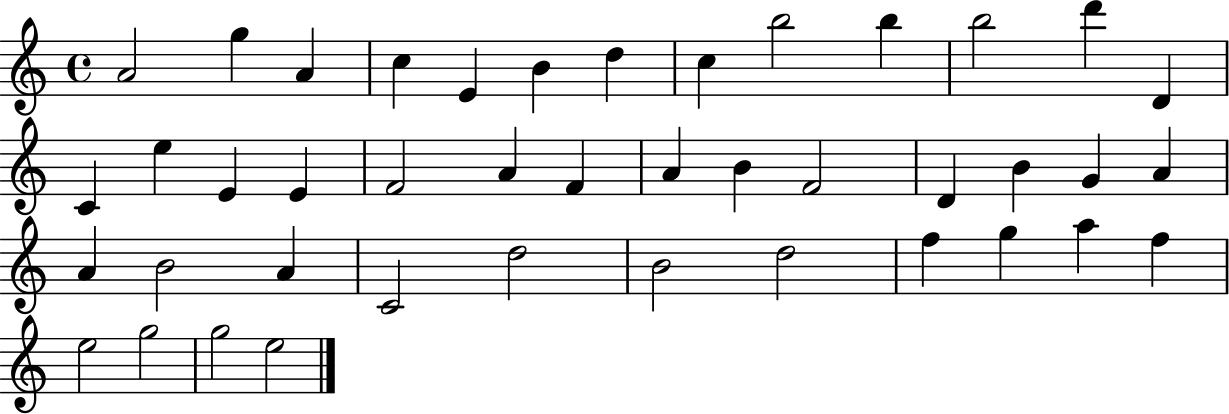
X:1
T:
M:C
L:1/8
K:C
A4 g2 A2 | c2 E2 B2 d2 | c2 b4 b2 | b4 d'2 D2 |
C2 e2 E2 E2 | F4 A2 F2 | A2 B2 F4 | D2 B2 G2 A2 |
A2 B4 A2 | C4 d4 | B4 d4 | f2 g2 a2 f2 |
e4 g4 | g4 e4 |]